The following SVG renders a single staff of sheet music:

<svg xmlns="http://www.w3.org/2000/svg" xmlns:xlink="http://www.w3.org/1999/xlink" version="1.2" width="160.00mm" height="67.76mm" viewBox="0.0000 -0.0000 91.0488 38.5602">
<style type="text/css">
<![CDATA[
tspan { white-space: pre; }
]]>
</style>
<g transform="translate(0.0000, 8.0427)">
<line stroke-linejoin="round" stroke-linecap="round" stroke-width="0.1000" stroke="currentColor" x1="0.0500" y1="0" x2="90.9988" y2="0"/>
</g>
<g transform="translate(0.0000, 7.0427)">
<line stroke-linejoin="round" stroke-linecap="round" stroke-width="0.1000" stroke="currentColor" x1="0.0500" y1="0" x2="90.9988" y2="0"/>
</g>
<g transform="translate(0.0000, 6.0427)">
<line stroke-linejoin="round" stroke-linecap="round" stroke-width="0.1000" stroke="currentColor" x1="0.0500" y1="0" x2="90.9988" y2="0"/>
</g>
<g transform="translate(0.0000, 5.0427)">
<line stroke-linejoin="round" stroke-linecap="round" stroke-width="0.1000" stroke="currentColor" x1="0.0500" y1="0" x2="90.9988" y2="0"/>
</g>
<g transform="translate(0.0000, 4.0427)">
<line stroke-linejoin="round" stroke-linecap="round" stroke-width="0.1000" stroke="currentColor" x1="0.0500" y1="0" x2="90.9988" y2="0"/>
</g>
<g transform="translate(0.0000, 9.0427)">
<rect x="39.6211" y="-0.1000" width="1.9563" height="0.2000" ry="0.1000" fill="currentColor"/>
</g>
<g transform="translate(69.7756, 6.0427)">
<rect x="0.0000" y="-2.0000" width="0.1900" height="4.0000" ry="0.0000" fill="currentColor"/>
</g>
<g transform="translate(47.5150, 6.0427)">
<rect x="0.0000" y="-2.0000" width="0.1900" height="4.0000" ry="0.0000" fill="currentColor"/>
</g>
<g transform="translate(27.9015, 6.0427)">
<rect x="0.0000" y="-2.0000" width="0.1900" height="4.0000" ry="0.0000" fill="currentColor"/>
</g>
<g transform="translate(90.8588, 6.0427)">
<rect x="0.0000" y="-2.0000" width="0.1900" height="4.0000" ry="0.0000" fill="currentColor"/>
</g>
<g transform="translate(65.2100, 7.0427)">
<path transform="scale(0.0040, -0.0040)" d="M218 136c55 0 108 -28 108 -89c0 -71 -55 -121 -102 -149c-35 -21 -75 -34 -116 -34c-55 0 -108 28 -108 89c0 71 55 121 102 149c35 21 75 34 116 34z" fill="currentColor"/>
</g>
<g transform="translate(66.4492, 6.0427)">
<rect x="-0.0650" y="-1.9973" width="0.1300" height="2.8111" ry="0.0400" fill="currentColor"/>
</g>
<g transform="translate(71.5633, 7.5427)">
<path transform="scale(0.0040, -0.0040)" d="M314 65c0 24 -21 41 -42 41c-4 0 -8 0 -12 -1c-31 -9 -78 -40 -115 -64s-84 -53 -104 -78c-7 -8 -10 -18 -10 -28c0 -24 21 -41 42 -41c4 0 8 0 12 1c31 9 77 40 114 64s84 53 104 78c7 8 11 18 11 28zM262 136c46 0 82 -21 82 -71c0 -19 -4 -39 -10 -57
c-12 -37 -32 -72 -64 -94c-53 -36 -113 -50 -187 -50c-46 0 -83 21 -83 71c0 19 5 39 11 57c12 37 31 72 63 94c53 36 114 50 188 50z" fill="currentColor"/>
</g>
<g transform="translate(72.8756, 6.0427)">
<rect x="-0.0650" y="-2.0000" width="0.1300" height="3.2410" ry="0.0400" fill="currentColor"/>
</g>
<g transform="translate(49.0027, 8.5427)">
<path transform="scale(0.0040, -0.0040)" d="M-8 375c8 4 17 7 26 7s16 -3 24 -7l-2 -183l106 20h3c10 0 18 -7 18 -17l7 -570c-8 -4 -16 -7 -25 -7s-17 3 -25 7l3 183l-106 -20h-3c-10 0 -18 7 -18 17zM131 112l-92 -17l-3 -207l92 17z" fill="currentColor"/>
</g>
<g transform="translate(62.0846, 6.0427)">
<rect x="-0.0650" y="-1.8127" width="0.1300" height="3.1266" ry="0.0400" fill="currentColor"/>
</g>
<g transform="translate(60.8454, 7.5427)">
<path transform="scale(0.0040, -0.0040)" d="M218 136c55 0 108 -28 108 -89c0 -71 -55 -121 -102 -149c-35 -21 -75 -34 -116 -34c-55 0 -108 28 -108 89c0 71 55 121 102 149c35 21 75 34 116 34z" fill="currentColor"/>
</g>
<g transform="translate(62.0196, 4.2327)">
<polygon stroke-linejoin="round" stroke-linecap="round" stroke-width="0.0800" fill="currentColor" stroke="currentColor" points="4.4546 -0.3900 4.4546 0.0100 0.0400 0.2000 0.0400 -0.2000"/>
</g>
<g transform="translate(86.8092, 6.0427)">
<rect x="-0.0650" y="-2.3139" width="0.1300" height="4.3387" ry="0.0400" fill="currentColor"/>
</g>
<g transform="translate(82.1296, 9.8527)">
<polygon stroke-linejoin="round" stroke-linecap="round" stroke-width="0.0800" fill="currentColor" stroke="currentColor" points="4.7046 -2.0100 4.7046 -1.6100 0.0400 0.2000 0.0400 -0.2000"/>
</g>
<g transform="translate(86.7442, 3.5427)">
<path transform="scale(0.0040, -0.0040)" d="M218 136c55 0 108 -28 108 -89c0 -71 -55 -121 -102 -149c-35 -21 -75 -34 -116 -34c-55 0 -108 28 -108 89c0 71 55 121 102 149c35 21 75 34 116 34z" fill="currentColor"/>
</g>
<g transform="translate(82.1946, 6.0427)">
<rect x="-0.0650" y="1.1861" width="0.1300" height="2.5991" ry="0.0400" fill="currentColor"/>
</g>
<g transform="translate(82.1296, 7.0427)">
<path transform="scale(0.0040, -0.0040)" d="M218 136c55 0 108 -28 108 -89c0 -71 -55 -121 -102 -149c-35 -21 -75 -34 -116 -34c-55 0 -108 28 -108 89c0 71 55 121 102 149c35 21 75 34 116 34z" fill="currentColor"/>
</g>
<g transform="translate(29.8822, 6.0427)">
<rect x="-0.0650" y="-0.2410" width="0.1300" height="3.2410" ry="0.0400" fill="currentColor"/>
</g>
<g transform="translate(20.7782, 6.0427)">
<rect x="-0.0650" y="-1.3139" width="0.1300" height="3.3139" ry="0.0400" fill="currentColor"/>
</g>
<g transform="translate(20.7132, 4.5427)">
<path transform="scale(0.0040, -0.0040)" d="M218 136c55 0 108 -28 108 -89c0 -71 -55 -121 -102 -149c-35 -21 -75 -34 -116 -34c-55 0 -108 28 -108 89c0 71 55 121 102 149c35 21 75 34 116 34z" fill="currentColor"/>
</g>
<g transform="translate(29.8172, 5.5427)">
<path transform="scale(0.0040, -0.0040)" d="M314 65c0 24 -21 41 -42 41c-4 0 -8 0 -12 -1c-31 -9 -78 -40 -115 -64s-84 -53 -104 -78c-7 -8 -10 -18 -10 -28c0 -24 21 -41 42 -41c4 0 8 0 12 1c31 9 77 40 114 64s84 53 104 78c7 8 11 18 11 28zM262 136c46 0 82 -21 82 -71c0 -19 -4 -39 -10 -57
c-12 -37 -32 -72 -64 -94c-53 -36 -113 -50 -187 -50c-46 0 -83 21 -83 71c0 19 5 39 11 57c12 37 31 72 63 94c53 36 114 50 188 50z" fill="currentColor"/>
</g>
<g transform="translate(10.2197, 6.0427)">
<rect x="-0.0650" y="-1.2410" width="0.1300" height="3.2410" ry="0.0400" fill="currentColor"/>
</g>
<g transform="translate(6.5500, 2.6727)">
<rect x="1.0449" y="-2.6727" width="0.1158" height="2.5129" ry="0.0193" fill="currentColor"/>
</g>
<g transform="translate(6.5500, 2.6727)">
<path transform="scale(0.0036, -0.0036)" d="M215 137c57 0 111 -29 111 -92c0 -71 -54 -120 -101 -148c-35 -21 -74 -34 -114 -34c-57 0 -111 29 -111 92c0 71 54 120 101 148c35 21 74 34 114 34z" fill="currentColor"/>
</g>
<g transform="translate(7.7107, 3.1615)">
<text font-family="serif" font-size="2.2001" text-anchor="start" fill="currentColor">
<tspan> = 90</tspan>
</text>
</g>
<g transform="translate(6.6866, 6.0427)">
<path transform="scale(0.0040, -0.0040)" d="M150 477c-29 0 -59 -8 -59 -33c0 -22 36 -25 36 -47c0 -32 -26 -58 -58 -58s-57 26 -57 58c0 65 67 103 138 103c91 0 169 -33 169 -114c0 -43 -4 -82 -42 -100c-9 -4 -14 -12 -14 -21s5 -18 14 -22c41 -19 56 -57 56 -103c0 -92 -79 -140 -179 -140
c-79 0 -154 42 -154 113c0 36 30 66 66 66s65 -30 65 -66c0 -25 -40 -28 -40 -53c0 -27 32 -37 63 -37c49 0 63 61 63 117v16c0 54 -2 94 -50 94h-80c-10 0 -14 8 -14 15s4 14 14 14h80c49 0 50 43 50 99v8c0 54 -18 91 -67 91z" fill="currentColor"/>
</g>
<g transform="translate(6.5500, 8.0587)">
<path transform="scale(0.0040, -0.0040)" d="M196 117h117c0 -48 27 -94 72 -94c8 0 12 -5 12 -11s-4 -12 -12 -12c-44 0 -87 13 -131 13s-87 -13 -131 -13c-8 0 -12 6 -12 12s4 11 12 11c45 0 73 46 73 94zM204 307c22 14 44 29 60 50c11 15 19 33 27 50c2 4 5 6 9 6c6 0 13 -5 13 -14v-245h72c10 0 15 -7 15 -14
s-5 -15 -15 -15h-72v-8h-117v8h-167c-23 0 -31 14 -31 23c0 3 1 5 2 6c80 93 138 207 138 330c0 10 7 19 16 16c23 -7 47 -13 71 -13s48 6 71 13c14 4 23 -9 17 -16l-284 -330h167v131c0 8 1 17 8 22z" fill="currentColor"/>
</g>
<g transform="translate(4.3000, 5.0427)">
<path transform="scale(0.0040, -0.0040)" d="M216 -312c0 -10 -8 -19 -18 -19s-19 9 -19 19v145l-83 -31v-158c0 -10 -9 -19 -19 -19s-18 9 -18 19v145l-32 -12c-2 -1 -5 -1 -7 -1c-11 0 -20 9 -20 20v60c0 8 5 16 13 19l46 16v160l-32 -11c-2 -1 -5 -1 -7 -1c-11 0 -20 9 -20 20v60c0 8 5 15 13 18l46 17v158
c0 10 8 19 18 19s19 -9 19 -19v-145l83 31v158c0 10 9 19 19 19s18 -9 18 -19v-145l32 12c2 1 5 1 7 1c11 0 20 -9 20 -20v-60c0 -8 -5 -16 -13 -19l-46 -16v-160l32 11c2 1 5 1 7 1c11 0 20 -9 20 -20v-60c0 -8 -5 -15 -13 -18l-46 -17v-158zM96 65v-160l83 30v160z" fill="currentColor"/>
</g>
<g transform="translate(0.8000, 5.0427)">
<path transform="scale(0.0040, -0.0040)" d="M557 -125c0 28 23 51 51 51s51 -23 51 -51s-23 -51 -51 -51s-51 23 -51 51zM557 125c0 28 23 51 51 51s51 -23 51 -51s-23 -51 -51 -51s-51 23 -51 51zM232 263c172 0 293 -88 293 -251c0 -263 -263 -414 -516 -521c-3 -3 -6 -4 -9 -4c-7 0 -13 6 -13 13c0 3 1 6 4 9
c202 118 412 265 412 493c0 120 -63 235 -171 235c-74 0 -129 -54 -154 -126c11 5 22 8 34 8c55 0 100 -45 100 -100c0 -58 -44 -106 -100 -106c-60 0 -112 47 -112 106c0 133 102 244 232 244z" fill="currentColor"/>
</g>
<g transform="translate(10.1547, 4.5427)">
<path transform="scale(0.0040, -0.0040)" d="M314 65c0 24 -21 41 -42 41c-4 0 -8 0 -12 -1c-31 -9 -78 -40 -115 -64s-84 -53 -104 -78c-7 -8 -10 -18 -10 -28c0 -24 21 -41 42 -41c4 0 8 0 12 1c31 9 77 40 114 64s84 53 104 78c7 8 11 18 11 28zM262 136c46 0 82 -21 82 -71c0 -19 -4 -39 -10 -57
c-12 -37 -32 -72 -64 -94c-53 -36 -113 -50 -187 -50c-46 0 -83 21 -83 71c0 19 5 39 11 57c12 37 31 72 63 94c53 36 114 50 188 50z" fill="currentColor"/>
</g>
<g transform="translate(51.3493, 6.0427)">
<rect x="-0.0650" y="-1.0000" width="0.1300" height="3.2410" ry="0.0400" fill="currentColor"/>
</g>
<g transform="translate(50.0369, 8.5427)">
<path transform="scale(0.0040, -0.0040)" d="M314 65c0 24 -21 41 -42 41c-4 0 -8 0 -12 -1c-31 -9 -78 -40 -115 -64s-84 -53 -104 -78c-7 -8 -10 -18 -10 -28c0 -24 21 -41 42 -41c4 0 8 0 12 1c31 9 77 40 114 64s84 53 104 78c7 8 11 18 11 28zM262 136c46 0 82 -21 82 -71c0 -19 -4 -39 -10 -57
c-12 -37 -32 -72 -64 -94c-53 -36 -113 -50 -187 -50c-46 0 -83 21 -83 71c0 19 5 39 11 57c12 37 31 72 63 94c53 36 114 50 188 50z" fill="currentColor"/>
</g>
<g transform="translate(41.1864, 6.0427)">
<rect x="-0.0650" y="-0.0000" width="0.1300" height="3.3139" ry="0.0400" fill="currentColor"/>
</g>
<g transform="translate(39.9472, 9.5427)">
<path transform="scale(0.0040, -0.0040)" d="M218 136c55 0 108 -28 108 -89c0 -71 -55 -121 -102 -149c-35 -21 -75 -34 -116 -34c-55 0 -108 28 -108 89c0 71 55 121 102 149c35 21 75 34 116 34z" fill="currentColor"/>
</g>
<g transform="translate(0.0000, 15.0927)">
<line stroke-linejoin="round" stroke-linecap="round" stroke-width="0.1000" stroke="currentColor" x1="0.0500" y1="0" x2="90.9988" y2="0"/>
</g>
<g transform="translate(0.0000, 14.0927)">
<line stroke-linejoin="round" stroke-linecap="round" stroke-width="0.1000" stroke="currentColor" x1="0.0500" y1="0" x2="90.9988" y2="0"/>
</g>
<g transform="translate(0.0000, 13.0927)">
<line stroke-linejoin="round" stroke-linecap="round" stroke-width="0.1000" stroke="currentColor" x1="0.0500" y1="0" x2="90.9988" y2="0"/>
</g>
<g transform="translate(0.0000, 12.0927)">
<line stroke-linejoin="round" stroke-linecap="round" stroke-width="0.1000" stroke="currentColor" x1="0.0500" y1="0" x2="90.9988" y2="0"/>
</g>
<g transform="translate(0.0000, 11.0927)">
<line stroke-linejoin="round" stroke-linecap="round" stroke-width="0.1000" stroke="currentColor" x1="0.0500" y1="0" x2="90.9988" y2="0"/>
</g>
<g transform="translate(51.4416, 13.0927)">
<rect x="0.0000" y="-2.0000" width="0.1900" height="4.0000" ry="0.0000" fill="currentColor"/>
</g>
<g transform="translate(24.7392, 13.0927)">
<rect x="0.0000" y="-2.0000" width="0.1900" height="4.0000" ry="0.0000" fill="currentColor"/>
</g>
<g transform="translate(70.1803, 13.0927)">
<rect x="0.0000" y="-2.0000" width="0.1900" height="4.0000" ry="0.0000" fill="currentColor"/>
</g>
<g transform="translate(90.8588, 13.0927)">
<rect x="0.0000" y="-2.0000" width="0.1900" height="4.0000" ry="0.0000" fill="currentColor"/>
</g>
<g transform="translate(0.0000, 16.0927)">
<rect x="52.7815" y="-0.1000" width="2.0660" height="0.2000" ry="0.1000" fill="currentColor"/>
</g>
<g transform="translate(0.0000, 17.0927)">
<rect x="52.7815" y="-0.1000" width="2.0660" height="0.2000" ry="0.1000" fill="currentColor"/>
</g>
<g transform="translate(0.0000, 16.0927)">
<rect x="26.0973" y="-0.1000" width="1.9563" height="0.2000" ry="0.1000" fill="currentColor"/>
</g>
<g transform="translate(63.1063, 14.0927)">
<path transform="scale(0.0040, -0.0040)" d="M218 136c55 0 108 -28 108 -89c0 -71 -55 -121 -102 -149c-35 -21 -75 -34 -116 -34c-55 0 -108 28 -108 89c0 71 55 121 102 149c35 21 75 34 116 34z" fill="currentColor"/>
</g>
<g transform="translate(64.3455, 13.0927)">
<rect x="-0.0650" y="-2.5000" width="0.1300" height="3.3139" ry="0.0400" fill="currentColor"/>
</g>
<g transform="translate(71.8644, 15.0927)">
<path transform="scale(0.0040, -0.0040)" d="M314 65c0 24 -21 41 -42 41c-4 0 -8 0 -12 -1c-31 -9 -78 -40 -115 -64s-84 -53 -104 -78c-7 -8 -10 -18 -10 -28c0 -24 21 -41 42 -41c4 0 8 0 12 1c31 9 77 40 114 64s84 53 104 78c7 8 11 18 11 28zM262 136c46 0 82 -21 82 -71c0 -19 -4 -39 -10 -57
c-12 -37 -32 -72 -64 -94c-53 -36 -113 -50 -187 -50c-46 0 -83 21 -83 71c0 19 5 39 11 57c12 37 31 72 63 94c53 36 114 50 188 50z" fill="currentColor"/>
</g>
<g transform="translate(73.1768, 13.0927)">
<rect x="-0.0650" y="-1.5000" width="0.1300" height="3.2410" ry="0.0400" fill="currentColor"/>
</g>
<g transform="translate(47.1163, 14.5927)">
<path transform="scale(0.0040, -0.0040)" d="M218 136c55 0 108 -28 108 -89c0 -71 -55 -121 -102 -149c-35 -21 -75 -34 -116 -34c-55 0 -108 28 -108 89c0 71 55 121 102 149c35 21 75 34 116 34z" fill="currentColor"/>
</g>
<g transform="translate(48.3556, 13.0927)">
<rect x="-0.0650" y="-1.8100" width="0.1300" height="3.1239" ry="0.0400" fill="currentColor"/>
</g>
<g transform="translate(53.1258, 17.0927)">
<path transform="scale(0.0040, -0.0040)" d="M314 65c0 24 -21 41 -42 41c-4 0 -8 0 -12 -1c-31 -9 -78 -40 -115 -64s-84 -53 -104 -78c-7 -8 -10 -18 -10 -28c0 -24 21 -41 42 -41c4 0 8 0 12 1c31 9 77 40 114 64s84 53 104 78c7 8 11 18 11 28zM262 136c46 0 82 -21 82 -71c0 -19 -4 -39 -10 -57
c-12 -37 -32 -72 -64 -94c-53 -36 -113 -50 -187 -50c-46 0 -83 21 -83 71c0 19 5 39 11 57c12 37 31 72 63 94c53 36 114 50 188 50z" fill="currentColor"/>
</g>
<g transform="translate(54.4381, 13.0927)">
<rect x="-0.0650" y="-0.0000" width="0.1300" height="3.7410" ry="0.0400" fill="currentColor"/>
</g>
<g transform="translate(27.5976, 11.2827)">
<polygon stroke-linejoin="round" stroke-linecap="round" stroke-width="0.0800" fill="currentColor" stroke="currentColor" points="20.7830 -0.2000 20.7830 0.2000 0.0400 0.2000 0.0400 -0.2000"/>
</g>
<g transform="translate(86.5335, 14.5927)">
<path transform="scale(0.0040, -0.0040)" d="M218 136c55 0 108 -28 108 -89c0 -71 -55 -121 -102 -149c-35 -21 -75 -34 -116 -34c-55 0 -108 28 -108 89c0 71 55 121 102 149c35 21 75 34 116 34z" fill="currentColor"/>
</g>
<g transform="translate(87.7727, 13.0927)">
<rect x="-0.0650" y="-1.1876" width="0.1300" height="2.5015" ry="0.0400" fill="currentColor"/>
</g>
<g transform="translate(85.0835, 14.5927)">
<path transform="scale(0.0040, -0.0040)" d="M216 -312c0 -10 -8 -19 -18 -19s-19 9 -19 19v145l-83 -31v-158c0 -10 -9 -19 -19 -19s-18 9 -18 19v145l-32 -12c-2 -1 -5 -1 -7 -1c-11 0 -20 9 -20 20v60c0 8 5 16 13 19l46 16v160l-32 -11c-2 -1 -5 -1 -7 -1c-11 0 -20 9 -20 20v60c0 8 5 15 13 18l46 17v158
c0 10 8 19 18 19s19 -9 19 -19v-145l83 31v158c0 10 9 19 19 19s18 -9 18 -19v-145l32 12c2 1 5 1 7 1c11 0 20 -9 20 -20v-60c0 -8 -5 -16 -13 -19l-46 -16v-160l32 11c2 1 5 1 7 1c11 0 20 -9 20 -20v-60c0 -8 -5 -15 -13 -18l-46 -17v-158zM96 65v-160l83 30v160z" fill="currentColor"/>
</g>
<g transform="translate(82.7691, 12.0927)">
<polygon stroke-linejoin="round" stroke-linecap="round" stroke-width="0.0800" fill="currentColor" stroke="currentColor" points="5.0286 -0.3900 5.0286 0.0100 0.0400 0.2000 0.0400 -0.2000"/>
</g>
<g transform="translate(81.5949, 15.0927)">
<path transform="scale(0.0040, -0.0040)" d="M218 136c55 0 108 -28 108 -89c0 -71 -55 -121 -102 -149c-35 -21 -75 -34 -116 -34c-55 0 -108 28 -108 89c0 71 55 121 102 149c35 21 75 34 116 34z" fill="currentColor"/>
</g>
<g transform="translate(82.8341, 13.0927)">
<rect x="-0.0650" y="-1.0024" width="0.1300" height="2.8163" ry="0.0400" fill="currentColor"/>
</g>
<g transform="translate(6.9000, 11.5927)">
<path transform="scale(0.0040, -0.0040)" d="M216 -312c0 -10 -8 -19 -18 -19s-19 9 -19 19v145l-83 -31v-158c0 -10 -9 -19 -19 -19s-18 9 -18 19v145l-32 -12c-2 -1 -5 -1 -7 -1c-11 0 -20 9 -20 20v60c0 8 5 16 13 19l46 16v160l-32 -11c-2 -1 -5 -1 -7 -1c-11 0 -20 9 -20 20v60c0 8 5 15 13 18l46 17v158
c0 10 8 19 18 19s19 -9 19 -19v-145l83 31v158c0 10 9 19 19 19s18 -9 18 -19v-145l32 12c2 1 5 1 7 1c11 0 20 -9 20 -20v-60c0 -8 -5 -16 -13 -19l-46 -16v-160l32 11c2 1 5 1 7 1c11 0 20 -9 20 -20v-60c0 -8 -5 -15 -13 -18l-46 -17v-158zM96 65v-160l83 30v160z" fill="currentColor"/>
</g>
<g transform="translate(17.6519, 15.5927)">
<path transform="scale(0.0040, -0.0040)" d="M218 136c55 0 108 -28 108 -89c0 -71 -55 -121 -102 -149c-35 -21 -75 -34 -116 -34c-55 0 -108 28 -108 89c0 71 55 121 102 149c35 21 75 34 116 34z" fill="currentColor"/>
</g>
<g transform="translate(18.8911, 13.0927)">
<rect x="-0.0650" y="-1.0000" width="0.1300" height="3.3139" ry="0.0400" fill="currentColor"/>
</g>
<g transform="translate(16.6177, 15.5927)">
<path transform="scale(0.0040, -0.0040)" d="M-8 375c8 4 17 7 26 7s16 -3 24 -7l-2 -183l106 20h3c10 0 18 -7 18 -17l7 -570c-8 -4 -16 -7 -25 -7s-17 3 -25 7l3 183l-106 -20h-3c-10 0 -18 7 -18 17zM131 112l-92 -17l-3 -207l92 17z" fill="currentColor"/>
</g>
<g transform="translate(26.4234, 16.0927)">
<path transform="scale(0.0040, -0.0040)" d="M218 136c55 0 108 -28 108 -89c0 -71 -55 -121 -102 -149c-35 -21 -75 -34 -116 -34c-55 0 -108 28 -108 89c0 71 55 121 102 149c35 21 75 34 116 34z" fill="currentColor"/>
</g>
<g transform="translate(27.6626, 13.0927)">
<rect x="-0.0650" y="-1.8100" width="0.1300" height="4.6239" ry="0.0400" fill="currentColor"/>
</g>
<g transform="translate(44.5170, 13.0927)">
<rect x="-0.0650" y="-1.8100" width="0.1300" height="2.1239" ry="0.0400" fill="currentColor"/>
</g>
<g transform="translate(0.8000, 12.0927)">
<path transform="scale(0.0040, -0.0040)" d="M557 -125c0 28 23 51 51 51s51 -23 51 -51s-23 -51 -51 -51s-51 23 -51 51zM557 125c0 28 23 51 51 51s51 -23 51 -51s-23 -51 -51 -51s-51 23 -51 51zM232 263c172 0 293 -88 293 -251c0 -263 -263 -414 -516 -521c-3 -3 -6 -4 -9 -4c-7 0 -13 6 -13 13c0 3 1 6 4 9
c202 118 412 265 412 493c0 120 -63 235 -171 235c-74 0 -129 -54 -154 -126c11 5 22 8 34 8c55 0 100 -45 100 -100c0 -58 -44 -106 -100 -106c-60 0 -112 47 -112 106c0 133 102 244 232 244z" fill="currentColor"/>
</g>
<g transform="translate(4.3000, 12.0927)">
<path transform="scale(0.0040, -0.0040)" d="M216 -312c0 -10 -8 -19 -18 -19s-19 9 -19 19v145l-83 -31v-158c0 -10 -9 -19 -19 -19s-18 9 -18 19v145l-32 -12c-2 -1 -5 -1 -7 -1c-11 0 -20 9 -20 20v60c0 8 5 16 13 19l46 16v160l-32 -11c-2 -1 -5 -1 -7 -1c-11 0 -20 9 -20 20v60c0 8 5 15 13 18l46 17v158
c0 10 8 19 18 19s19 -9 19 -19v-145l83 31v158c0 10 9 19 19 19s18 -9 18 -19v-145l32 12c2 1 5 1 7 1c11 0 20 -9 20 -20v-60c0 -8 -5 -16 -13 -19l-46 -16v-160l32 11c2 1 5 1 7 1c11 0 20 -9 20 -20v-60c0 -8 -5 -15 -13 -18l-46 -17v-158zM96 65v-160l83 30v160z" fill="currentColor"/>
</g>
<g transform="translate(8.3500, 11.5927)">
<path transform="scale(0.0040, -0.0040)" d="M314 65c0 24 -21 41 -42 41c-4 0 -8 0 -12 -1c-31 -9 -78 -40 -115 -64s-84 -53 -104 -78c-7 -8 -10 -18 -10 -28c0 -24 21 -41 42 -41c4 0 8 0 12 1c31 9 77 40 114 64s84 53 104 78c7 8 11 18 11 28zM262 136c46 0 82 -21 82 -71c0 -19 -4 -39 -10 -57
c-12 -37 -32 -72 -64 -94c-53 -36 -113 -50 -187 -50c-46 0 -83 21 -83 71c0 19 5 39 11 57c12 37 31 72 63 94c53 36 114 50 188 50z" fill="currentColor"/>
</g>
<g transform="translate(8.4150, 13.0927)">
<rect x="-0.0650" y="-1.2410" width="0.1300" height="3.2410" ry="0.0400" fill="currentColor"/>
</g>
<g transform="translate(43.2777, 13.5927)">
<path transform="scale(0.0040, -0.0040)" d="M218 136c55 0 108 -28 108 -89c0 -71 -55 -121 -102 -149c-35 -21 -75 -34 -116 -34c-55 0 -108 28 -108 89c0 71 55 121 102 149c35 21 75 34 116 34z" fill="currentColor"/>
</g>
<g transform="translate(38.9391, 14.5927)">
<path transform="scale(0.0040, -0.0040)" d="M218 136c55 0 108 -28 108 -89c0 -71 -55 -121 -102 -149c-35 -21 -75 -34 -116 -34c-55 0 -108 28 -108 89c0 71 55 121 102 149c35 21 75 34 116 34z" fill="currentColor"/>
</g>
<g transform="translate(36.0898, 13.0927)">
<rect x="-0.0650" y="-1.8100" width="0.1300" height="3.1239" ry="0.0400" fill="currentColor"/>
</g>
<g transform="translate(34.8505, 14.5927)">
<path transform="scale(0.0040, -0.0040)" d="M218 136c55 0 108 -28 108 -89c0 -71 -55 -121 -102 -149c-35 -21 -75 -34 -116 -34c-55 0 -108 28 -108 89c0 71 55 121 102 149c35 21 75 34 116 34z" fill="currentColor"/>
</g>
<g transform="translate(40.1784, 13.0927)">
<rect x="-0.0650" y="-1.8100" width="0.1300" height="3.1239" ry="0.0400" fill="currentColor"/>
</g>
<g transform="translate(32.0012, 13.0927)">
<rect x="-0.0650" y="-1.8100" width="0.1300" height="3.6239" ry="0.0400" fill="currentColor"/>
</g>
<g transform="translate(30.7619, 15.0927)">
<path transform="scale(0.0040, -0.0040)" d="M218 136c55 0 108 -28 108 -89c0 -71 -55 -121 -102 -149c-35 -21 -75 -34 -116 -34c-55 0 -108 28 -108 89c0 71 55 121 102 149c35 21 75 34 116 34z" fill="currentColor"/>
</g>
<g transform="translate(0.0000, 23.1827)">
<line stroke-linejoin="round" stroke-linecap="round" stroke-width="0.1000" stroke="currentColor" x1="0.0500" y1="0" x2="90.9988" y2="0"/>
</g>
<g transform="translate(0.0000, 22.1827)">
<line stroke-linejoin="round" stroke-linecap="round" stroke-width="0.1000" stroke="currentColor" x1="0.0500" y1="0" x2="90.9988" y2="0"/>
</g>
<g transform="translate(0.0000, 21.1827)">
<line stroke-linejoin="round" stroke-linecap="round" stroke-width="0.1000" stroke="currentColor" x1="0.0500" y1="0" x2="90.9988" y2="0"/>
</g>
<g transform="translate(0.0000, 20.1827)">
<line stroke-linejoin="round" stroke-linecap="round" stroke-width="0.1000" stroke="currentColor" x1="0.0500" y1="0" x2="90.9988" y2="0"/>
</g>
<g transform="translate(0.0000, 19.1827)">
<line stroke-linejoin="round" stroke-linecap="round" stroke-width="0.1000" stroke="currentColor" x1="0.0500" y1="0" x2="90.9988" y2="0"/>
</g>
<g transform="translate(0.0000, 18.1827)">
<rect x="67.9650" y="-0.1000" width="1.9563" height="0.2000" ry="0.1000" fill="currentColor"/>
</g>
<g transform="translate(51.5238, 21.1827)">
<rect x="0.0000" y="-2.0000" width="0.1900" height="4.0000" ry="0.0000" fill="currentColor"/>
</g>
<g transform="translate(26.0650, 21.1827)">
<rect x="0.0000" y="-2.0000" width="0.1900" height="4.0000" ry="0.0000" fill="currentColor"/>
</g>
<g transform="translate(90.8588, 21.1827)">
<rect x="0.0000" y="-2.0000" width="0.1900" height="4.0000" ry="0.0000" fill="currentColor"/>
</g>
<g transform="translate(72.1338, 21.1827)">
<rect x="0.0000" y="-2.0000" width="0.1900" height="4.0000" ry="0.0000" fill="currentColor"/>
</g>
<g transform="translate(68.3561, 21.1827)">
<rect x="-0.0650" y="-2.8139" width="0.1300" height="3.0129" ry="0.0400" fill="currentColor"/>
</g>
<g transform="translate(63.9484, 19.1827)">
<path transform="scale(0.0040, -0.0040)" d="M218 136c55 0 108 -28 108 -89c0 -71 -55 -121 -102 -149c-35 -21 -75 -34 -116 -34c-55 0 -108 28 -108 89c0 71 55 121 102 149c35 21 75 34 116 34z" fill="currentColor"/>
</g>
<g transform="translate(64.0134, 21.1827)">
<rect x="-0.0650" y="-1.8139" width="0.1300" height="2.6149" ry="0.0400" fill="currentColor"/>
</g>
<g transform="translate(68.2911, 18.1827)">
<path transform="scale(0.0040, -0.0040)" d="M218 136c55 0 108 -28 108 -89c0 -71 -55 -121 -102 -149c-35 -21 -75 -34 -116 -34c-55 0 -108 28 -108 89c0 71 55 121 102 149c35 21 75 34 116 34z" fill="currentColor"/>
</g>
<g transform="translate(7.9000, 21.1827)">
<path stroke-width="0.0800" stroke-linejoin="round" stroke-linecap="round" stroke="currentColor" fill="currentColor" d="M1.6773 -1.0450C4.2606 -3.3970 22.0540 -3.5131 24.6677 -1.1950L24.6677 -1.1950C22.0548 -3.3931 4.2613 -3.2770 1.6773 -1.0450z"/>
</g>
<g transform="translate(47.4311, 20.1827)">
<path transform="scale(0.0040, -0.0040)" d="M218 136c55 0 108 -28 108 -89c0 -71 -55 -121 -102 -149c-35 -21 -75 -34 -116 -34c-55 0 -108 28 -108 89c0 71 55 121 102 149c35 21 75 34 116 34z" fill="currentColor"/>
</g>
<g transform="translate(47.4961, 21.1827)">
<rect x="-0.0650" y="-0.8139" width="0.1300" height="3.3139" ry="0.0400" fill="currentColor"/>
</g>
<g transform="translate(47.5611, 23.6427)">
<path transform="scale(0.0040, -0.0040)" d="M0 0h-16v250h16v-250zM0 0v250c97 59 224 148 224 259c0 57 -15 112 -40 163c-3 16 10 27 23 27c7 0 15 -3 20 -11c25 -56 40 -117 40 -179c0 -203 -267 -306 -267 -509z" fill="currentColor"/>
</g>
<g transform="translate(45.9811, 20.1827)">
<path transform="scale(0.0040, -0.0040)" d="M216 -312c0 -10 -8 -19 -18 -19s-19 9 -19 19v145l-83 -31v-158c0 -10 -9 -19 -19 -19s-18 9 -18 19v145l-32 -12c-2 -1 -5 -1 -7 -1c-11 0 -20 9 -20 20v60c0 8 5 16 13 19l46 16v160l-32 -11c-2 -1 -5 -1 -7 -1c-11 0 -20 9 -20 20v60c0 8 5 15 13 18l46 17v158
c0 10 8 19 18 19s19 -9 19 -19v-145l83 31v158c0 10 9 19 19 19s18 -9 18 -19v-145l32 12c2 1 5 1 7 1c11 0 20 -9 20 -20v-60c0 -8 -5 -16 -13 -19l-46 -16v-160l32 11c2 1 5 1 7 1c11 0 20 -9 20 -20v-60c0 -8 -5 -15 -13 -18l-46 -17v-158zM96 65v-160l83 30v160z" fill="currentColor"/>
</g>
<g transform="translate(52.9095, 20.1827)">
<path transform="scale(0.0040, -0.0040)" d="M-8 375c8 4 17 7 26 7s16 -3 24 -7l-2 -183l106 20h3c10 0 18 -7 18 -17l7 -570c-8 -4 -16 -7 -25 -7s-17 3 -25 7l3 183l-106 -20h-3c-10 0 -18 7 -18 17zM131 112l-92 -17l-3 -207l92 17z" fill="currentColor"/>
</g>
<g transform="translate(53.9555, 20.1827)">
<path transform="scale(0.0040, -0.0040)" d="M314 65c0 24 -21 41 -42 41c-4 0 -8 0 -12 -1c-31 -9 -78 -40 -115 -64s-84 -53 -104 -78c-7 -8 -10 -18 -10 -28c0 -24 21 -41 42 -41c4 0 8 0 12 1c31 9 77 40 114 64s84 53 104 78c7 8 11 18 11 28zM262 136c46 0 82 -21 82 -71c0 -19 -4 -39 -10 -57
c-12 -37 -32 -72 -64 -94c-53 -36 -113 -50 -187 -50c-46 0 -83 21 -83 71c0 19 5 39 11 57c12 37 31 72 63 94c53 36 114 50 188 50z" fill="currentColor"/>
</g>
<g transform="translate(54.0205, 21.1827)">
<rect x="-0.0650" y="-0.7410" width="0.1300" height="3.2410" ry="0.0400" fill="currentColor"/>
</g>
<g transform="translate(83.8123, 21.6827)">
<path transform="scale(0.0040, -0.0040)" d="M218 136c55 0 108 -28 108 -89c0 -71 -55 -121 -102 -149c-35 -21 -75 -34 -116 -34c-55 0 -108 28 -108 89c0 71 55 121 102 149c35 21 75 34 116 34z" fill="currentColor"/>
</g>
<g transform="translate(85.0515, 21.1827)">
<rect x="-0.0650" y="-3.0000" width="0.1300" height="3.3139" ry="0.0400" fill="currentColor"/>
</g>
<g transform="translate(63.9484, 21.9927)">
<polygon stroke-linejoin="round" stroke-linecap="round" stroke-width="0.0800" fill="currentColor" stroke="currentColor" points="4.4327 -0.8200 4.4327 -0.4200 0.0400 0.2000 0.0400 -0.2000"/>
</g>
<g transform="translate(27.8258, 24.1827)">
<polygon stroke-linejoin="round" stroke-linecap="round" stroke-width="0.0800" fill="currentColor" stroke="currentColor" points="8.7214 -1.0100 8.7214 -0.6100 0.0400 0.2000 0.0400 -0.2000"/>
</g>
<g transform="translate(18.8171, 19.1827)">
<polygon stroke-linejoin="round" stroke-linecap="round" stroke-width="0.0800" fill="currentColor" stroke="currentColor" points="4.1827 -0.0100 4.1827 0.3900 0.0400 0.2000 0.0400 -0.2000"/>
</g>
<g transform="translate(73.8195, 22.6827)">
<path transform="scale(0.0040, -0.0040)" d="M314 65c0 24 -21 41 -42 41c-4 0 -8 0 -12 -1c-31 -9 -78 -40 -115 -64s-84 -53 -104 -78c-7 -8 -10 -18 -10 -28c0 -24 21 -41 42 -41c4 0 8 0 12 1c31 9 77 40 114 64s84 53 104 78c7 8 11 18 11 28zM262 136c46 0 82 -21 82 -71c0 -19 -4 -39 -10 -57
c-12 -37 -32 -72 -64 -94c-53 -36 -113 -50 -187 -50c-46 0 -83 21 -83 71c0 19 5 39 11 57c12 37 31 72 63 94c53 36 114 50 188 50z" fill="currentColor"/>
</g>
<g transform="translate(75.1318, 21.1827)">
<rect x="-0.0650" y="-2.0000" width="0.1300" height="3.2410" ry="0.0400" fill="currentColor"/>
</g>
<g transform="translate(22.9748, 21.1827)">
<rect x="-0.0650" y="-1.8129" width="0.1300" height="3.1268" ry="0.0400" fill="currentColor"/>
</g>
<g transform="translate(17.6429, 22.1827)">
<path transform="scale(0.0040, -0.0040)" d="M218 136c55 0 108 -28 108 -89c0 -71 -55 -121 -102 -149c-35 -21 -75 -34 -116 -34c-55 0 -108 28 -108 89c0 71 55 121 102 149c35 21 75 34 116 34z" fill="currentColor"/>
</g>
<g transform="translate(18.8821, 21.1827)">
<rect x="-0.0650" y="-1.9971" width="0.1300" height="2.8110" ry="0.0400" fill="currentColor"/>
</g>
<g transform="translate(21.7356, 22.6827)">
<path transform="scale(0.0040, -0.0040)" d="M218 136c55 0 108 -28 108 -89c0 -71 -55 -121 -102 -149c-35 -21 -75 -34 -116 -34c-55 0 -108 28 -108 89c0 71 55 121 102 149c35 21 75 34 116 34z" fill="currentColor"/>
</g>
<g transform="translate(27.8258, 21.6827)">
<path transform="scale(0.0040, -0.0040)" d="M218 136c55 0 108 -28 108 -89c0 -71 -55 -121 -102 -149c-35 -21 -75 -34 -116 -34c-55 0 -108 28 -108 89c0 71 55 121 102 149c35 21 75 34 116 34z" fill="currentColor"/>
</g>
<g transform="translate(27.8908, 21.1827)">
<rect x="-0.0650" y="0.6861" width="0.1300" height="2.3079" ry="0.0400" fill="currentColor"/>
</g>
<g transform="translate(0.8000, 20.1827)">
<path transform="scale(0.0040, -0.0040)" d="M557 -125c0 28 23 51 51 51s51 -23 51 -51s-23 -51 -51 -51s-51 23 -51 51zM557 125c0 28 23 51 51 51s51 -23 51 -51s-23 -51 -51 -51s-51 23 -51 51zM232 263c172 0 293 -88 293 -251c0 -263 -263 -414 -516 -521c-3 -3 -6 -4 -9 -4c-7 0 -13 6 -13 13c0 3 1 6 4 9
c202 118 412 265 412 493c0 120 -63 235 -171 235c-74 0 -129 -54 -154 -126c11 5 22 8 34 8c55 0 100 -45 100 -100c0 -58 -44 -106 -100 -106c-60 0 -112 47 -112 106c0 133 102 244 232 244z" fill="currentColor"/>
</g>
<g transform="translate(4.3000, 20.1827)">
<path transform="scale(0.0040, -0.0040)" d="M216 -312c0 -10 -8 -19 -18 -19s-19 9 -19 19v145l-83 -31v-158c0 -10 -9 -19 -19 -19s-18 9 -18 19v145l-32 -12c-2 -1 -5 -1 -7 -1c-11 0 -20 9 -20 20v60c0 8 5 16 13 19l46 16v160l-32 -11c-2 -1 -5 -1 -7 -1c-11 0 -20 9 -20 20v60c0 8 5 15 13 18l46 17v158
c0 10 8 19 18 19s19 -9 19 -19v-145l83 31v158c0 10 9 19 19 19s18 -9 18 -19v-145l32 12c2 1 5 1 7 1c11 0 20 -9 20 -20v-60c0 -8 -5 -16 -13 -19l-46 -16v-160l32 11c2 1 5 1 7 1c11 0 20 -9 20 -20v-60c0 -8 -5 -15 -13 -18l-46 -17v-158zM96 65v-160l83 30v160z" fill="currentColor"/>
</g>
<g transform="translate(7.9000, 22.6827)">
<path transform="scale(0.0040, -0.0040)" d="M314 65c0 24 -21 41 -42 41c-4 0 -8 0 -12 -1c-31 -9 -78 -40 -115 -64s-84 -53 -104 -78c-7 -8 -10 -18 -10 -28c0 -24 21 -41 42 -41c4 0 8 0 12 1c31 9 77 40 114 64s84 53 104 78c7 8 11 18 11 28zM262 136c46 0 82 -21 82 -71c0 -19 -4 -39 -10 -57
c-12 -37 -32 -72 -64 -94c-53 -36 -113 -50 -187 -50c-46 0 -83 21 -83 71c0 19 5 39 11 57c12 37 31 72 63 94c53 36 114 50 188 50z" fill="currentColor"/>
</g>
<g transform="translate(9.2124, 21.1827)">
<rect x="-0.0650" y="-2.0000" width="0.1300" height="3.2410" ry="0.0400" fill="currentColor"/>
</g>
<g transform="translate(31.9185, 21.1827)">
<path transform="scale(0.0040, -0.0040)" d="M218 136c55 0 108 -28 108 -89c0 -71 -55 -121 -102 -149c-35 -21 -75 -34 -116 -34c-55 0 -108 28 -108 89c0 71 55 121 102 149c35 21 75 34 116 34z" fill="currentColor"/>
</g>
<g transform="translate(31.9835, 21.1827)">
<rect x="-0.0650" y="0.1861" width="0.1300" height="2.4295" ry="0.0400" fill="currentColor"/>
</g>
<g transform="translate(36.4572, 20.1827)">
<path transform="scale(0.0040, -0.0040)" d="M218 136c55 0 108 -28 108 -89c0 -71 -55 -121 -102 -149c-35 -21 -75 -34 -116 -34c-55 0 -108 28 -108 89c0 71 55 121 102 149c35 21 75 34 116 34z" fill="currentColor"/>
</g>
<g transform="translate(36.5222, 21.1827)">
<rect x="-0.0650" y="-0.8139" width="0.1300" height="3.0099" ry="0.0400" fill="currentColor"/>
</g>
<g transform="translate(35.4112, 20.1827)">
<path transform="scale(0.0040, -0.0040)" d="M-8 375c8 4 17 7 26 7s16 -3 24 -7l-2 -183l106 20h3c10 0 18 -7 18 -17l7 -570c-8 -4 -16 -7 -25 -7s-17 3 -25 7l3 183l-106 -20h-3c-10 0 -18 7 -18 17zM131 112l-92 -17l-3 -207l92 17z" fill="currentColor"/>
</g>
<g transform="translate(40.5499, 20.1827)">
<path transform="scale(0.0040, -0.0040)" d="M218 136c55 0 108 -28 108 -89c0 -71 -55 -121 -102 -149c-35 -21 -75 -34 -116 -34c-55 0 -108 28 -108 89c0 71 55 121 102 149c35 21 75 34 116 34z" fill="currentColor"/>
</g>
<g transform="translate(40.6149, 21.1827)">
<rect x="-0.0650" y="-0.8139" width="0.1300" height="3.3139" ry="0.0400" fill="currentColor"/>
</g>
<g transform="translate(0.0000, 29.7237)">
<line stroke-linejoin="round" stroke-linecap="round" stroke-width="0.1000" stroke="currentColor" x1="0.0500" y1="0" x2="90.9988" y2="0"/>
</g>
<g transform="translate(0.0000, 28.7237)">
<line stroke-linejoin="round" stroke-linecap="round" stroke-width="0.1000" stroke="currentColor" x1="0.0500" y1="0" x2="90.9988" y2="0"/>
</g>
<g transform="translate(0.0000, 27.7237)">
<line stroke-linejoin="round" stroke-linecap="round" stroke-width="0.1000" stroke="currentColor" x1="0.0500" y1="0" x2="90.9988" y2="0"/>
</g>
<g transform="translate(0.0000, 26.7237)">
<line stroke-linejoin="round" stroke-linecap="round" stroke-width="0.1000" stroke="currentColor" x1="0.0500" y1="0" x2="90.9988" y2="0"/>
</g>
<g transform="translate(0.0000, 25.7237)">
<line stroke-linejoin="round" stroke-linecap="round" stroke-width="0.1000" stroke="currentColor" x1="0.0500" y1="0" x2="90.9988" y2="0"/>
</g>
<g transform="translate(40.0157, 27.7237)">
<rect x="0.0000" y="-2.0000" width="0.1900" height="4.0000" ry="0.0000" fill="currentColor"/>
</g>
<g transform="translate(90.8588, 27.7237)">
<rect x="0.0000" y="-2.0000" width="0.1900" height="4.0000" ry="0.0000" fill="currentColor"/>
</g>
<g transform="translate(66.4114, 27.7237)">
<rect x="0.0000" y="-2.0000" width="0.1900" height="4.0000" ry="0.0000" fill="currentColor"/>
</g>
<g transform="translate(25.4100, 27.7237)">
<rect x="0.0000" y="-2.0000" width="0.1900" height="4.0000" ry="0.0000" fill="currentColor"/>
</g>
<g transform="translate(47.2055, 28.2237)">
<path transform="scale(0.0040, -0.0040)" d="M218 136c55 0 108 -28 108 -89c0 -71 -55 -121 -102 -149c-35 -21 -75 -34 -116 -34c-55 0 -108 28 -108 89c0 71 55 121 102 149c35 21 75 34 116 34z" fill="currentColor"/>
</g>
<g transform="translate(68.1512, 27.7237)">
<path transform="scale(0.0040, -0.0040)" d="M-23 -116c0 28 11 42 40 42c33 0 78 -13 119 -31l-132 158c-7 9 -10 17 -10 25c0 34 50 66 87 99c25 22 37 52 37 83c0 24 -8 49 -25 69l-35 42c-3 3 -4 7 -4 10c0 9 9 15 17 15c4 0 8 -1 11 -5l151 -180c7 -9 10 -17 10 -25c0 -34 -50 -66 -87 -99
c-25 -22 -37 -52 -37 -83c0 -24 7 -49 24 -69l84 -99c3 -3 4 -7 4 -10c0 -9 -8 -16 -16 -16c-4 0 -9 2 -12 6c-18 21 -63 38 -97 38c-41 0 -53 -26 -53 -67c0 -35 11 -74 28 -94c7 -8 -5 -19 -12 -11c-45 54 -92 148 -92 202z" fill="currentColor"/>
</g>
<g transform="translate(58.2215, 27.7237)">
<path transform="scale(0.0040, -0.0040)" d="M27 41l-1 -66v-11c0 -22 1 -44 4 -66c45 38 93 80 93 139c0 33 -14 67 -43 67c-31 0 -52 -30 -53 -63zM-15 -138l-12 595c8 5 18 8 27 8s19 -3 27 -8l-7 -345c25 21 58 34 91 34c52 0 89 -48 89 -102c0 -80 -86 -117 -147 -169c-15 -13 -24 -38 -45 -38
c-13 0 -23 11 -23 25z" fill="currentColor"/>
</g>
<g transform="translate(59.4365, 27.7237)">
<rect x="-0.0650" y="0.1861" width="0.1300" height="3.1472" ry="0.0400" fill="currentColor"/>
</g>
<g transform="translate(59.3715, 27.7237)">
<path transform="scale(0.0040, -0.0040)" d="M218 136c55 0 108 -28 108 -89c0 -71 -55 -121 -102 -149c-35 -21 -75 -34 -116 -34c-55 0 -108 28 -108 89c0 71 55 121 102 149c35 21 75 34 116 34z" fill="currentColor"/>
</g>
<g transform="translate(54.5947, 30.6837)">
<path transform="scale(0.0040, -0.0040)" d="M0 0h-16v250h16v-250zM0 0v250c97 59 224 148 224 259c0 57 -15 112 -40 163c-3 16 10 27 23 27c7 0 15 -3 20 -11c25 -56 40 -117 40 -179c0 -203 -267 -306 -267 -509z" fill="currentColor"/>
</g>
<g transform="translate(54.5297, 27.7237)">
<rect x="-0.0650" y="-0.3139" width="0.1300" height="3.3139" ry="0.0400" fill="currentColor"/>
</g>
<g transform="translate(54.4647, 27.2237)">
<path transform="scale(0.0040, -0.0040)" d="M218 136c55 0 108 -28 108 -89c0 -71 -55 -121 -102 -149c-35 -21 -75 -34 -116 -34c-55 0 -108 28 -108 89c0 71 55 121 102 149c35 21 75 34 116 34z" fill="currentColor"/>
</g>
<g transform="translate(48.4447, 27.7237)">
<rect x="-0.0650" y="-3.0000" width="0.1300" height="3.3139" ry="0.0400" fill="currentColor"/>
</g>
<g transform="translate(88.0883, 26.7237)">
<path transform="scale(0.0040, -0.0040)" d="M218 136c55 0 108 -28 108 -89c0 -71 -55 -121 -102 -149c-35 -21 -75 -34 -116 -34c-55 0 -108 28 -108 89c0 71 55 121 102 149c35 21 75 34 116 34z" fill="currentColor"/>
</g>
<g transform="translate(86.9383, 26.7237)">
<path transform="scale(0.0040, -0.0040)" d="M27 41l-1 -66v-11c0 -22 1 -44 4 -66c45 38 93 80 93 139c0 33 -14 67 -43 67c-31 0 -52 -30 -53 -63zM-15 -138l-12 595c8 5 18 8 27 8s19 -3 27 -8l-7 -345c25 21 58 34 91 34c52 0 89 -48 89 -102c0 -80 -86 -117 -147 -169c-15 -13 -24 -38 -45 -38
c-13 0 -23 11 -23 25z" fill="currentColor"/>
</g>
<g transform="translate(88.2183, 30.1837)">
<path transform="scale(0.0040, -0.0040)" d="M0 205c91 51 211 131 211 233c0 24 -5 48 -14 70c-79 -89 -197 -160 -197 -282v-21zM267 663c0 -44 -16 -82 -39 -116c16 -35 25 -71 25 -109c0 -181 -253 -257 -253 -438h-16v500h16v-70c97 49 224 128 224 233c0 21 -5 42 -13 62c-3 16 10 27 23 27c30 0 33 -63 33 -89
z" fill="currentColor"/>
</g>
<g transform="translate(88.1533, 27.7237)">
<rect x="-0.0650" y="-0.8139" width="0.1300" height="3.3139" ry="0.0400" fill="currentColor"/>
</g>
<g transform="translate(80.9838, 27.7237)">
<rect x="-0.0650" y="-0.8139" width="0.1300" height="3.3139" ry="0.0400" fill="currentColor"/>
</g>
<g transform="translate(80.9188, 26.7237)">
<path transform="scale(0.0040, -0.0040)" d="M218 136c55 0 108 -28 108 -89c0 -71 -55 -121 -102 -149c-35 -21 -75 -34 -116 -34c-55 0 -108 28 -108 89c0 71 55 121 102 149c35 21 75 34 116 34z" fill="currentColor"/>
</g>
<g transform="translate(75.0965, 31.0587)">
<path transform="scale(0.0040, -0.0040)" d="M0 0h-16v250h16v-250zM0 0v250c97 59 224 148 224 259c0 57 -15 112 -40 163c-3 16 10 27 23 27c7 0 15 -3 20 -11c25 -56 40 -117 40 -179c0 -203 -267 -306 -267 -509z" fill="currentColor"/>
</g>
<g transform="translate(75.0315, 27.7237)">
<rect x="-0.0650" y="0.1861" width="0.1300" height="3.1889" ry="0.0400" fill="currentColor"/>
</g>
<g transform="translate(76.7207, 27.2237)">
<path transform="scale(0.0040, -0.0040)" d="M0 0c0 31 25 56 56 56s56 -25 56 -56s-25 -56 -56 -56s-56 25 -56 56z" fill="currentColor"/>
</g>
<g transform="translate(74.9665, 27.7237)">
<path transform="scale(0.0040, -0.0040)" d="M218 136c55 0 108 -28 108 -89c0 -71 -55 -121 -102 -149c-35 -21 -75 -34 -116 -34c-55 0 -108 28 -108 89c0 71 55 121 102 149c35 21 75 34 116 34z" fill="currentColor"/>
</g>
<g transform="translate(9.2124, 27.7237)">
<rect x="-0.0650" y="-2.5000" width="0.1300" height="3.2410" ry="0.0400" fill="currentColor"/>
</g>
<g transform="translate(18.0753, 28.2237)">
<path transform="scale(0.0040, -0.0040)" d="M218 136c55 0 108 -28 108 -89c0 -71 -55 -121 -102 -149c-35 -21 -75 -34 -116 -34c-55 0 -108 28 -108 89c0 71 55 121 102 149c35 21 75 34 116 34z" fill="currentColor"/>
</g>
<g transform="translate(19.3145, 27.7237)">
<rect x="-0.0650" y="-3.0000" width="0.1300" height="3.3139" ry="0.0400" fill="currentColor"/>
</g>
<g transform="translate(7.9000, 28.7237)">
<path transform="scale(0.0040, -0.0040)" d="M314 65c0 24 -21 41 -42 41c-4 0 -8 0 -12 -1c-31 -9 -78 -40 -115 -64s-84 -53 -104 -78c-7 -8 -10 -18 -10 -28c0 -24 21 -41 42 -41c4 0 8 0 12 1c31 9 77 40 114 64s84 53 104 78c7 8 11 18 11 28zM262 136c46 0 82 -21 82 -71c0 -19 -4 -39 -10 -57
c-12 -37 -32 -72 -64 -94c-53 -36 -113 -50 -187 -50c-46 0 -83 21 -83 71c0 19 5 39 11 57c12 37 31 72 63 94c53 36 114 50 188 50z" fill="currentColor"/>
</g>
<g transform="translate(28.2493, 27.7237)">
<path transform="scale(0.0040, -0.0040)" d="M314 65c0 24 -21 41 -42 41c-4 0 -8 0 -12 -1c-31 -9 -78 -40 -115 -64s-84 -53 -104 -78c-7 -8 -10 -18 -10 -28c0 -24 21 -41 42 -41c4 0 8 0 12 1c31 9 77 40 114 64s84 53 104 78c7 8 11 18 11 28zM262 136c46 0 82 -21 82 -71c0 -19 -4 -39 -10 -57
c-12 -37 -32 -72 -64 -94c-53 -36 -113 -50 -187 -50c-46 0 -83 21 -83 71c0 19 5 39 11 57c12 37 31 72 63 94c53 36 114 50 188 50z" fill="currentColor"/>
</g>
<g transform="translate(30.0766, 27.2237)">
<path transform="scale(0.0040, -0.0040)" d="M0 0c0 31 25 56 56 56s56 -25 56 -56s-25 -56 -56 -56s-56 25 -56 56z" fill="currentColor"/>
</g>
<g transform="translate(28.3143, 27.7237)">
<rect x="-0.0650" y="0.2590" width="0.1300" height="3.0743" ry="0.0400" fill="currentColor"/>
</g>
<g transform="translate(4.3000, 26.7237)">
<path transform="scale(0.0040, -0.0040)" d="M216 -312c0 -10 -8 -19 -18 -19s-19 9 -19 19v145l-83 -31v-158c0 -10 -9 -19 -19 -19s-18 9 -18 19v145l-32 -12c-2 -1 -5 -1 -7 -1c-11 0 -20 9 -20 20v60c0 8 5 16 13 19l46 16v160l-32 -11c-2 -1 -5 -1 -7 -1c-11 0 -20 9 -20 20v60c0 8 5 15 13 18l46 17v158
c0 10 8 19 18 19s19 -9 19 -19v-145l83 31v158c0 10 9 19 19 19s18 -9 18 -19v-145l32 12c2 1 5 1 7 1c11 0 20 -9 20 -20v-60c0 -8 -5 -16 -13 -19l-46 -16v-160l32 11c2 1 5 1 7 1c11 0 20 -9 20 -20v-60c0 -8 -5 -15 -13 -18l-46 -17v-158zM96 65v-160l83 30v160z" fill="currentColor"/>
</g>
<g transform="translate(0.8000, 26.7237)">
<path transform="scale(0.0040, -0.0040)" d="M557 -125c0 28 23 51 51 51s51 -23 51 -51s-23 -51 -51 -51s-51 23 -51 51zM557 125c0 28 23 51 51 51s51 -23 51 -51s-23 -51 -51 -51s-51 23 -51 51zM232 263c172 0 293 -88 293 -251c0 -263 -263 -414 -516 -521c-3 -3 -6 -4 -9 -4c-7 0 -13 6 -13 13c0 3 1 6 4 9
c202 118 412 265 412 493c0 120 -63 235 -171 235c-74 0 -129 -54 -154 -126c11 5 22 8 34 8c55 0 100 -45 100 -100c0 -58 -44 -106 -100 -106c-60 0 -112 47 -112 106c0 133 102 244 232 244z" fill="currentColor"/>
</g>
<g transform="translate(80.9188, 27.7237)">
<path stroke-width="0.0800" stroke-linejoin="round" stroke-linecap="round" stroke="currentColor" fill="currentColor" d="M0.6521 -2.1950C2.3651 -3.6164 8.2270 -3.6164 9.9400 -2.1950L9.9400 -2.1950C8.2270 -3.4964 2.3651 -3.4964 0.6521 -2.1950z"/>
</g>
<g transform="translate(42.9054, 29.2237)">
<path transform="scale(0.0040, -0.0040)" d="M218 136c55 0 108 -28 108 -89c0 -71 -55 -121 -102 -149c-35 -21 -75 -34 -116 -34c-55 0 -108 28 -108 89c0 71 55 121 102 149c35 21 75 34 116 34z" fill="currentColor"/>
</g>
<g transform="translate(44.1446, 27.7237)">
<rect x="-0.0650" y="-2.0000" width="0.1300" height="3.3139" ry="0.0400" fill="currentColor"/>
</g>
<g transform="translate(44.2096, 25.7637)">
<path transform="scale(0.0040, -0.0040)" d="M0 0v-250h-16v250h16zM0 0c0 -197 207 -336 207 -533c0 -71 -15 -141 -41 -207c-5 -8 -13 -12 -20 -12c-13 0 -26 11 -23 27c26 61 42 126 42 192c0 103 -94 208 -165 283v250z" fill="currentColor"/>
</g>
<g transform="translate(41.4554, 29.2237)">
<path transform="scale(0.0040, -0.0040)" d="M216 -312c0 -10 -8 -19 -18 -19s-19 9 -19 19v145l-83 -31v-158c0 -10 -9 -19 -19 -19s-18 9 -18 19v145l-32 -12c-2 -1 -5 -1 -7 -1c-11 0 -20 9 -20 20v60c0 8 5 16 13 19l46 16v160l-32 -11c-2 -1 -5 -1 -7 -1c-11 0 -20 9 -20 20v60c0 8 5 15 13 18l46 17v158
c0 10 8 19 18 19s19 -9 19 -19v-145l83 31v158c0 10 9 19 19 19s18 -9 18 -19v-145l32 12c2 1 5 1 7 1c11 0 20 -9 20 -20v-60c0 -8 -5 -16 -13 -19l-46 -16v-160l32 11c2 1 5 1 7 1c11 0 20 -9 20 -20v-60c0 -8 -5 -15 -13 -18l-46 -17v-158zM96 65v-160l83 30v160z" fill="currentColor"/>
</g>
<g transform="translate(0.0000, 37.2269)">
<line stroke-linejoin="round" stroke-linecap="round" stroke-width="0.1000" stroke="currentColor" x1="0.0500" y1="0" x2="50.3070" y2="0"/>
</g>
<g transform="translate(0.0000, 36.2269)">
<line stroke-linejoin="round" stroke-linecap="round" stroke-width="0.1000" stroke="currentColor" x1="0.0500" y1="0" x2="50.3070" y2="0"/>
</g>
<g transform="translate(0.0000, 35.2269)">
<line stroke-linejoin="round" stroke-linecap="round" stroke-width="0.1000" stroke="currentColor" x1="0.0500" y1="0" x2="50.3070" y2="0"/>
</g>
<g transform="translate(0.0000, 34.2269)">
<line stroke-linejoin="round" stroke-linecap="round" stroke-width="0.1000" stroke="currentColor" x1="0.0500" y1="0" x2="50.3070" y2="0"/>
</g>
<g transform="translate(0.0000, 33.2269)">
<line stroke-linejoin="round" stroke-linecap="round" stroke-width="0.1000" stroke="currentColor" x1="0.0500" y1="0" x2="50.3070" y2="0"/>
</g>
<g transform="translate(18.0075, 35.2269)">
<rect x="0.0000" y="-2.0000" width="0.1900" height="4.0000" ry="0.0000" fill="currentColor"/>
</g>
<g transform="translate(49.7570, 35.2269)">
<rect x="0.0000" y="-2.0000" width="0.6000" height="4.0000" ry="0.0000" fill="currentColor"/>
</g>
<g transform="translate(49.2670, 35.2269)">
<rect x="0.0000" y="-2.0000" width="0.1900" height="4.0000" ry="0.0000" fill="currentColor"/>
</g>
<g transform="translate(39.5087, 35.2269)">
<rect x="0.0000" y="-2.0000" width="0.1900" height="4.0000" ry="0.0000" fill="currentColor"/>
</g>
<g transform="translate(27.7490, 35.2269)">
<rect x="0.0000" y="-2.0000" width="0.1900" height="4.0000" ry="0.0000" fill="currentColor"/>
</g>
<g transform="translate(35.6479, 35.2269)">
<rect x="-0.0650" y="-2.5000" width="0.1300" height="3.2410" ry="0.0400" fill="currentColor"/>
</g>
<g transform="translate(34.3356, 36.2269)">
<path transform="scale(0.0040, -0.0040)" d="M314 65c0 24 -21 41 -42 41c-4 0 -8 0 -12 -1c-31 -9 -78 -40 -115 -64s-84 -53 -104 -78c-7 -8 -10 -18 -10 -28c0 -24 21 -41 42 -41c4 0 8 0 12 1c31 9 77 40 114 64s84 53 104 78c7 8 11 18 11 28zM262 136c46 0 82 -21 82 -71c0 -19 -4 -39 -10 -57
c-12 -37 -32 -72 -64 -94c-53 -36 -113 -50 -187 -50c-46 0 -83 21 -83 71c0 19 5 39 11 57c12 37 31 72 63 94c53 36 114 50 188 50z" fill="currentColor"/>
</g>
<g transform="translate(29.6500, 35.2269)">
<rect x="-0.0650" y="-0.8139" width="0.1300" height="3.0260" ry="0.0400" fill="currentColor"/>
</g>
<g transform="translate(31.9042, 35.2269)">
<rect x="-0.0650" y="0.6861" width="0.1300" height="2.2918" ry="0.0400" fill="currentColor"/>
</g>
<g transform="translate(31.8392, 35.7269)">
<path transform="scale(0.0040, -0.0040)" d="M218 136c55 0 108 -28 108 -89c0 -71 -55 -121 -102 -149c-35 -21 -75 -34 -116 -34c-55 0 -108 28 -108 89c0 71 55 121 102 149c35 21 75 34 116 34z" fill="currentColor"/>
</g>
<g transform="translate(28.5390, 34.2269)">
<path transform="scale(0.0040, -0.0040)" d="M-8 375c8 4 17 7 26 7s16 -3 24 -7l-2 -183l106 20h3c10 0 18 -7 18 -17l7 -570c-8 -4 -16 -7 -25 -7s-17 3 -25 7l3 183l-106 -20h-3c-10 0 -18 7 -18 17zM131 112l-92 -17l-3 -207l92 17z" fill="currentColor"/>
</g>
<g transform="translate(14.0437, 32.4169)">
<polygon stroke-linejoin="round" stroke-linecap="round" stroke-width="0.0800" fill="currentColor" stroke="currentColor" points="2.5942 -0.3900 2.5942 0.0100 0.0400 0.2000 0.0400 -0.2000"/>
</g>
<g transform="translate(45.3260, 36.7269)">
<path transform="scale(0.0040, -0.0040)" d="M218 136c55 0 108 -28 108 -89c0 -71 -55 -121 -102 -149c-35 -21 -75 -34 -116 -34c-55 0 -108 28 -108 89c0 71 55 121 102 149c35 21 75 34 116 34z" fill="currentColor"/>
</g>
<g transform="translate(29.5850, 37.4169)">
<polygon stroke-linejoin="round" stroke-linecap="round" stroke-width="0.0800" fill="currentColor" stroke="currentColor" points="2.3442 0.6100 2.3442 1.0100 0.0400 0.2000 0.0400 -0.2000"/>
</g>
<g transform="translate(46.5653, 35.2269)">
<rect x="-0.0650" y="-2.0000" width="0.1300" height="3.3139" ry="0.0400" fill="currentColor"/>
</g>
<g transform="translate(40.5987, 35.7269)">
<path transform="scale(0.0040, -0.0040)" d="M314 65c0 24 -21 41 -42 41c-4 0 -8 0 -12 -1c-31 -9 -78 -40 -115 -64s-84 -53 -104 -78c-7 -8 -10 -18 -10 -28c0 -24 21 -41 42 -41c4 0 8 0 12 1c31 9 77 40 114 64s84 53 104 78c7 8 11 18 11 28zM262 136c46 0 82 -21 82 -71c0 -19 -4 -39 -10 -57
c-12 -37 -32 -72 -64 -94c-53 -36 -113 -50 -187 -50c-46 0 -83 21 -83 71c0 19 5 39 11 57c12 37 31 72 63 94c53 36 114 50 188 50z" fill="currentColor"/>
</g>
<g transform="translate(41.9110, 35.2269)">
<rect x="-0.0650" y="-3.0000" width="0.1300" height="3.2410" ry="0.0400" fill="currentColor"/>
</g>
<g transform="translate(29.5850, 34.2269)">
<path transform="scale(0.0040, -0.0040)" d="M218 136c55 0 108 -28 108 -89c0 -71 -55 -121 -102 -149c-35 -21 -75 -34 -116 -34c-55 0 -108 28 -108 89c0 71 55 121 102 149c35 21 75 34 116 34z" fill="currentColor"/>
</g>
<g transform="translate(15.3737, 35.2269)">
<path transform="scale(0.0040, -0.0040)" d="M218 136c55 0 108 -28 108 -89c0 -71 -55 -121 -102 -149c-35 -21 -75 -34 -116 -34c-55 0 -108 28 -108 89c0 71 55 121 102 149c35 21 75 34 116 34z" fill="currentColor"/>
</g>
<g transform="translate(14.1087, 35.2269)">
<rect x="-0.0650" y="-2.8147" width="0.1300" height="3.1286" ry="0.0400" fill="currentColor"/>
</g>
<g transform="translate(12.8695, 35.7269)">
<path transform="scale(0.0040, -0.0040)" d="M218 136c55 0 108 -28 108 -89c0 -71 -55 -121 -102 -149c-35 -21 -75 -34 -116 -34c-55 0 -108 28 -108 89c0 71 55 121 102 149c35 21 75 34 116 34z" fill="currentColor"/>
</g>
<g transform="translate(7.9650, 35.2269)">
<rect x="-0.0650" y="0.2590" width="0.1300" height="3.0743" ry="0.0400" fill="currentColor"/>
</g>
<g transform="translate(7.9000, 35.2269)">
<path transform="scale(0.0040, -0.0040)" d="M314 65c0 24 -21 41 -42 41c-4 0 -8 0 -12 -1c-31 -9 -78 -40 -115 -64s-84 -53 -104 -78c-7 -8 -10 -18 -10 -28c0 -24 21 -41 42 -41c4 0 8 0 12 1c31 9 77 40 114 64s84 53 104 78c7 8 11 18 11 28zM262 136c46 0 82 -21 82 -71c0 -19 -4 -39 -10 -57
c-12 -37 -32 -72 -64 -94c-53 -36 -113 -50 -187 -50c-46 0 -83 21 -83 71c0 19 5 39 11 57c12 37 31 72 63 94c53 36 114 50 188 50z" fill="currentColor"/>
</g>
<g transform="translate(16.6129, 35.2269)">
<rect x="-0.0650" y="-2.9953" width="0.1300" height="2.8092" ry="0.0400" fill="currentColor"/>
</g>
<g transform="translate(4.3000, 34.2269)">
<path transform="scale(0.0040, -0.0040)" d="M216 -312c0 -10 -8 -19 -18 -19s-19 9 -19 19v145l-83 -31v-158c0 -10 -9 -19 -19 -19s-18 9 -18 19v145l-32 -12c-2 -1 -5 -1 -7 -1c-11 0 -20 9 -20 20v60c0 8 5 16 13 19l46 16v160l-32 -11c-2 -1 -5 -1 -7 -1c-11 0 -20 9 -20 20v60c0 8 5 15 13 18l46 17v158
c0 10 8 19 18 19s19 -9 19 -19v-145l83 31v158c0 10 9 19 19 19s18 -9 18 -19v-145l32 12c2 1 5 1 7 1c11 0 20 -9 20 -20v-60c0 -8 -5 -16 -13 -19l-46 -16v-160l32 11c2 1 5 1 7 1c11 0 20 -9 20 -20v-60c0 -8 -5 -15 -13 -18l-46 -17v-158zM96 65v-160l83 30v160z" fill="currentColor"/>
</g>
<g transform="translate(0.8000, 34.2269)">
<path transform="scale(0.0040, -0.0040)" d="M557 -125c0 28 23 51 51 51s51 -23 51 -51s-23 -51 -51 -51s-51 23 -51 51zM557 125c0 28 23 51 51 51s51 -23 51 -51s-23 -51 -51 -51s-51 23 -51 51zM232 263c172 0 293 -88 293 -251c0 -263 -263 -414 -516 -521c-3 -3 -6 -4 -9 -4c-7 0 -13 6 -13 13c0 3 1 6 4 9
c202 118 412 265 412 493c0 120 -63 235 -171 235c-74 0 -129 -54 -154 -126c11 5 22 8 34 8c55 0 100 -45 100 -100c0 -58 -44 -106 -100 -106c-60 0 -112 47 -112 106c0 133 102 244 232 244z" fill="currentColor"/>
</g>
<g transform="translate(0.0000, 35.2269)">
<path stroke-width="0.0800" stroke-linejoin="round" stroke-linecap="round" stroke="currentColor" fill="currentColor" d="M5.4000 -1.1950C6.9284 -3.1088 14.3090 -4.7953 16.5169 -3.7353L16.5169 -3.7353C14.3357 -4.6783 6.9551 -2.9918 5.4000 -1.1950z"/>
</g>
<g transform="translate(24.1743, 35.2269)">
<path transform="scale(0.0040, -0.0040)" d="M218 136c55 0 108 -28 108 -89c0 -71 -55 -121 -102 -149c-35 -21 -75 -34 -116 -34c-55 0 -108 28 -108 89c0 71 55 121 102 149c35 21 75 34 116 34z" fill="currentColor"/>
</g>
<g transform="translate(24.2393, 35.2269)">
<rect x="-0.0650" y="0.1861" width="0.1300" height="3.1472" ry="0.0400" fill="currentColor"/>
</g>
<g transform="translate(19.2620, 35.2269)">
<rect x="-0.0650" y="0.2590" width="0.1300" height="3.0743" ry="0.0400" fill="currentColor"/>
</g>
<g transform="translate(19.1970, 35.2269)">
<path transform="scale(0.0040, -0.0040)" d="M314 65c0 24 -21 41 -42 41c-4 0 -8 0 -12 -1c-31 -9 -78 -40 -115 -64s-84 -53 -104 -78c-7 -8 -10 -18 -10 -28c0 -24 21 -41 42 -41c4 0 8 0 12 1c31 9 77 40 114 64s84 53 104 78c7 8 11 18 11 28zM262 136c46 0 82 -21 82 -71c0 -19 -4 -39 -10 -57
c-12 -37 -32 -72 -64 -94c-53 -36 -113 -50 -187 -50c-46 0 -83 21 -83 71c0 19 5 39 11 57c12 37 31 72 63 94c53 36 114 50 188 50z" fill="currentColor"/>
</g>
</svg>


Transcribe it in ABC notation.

X:1
T:
M:3/4
L:1/8
Q:1/4=90
K:G clef=bass
G,4 G,2 | E,4 D,,2 | =F,,4 A,, B,, | A,,4 B,, B, |
^G,4 =F,,2 | E,, G,, A,, A,, C, A,, | C,,4 B,,2 | G,,4 G,, ^A,, |
(A,,4 B,, A,, | C, D,) =F, =F,2 ^F, | =F,4 A, C | A,,4 C,2 |
B,,4 C,2 | D,6 | ^A,, C,2 E, _D,2 | z2 D,3/2 (F,2 _F,/2 |
D,4 C, D,) | D,4 D,2 | =F, C, B,,4 | C,4 A,,2 |]